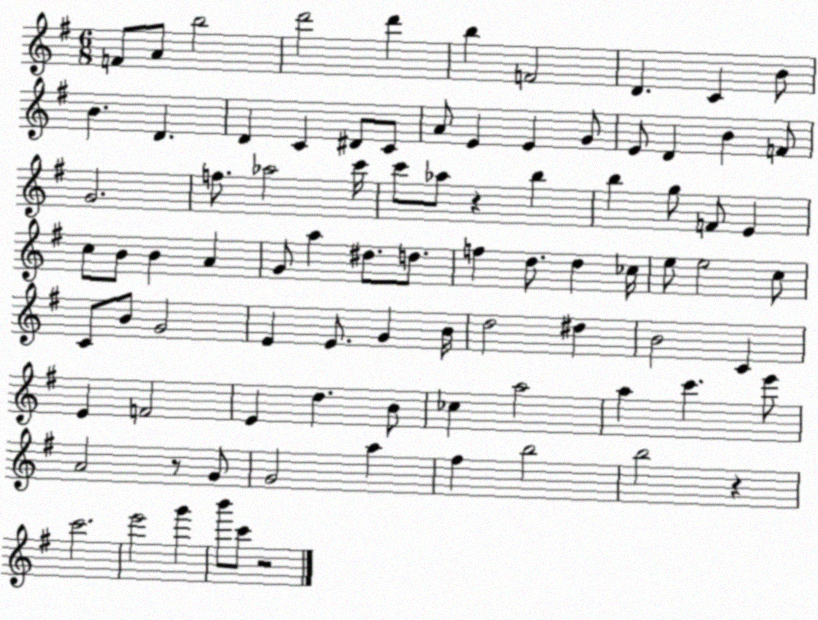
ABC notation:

X:1
T:
M:6/8
L:1/8
K:G
=F A b4 | d'4 d'2 | b2 =F4 | D3 C2 B |
B3 D3 | D2 C2 ^D C | A E2 E2 G | E D2 B2 =F |
G6 | =f3/2 _a4 c'/2 | c' _a z2 b2 | b2 g =F E2 |
c B B2 A2 | G a2 ^d3/2 =d3/2 | =f2 d3/2 d2 _c/2 | e e4 c |
C B G4 | E2 E3/2 G2 B/2 | d4 ^d2 | B4 C2 |
E2 =F4 | E2 d3 B | _c2 a4 | a2 c'3 e' |
A4 z G | G4 a2 | f2 b4 | b4 z2 |
c'6 | e'4 g'2 | b' c' z4 |]